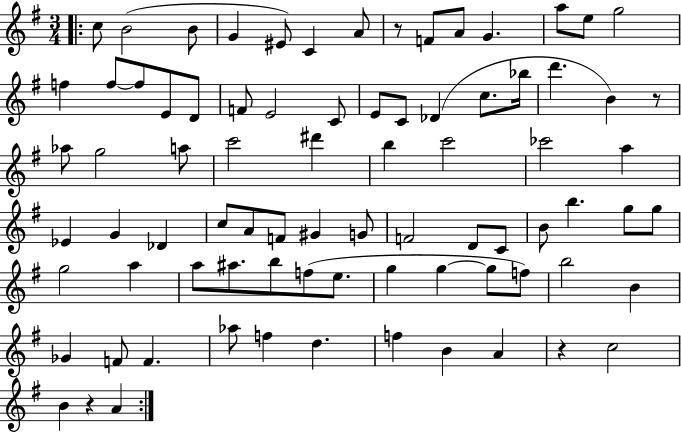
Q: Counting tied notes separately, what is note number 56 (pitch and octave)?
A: A#5